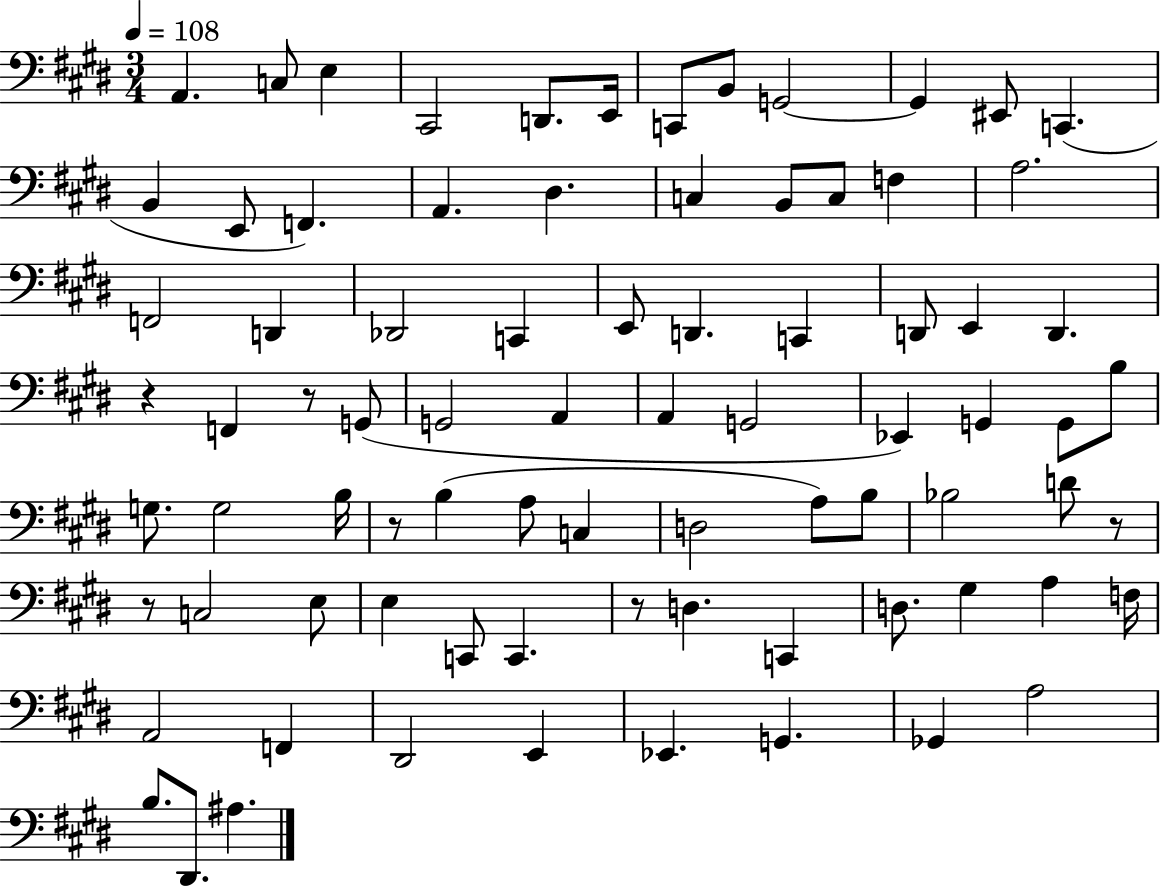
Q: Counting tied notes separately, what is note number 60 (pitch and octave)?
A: C2